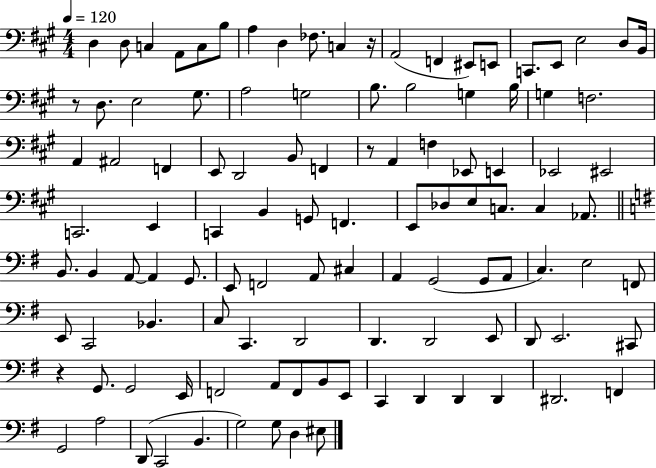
D3/q D3/e C3/q A2/e C3/e B3/e A3/q D3/q Fb3/e. C3/q R/s A2/h F2/q E#2/e E2/e C2/e. E2/e E3/h D3/e B2/s R/e D3/e. E3/h G#3/e. A3/h G3/h B3/e. B3/h G3/q B3/s G3/q F3/h. A2/q A#2/h F2/q E2/e D2/h B2/e F2/q R/e A2/q F3/q Eb2/e E2/q Eb2/h E#2/h C2/h. E2/q C2/q B2/q G2/e F2/q. E2/e Db3/e E3/e C3/e. C3/q Ab2/e. B2/e. B2/q A2/e A2/q G2/e. E2/e F2/h A2/e C#3/q A2/q G2/h G2/e A2/e C3/q. E3/h F2/e E2/e C2/h Bb2/q. C3/e C2/q. D2/h D2/q. D2/h E2/e D2/e E2/h. C#2/e R/q G2/e. G2/h E2/s F2/h A2/e F2/e B2/e E2/e C2/q D2/q D2/q D2/q D#2/h. F2/q G2/h A3/h D2/e C2/h B2/q. G3/h G3/e D3/q E#3/e